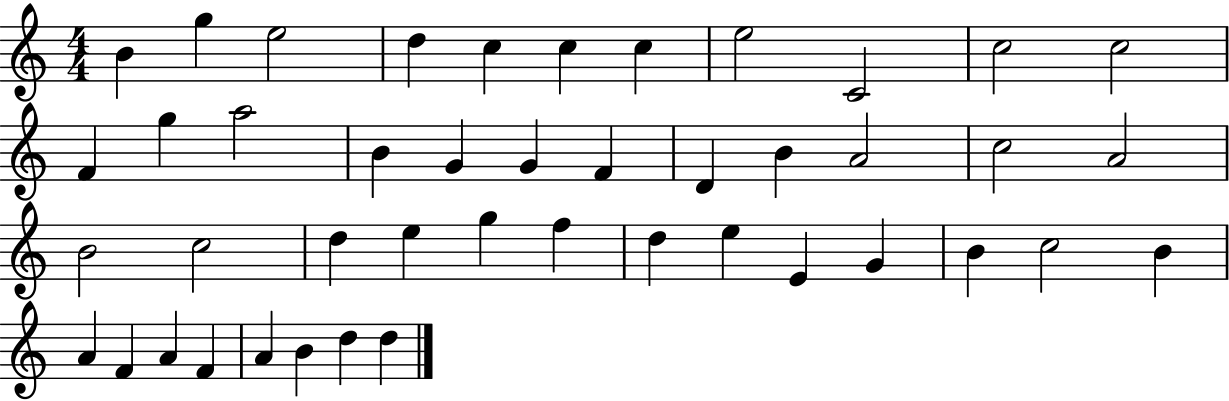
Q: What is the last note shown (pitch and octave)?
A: D5